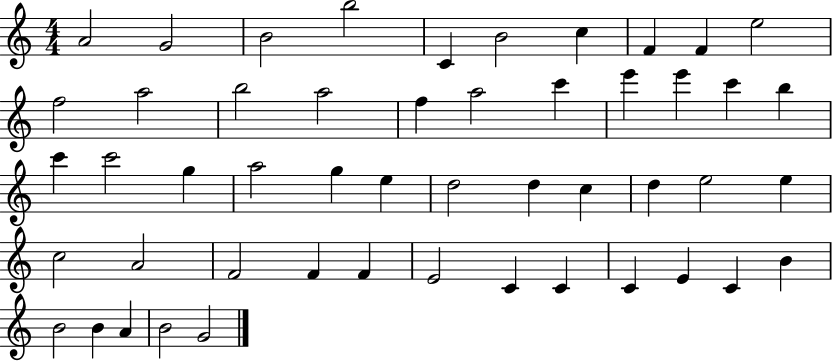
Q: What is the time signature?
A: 4/4